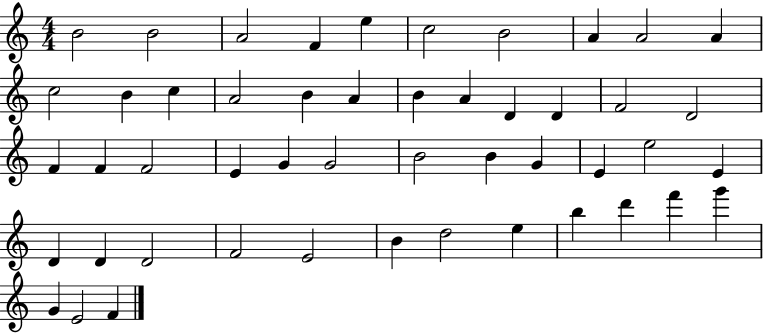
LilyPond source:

{
  \clef treble
  \numericTimeSignature
  \time 4/4
  \key c \major
  b'2 b'2 | a'2 f'4 e''4 | c''2 b'2 | a'4 a'2 a'4 | \break c''2 b'4 c''4 | a'2 b'4 a'4 | b'4 a'4 d'4 d'4 | f'2 d'2 | \break f'4 f'4 f'2 | e'4 g'4 g'2 | b'2 b'4 g'4 | e'4 e''2 e'4 | \break d'4 d'4 d'2 | f'2 e'2 | b'4 d''2 e''4 | b''4 d'''4 f'''4 g'''4 | \break g'4 e'2 f'4 | \bar "|."
}